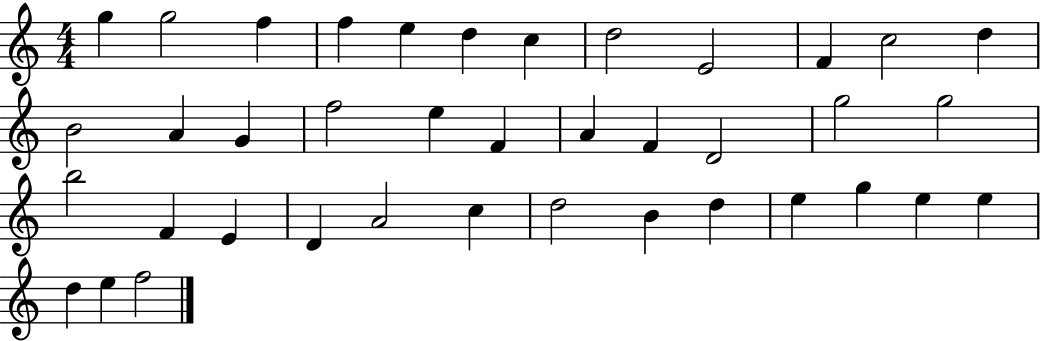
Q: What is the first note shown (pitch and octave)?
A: G5